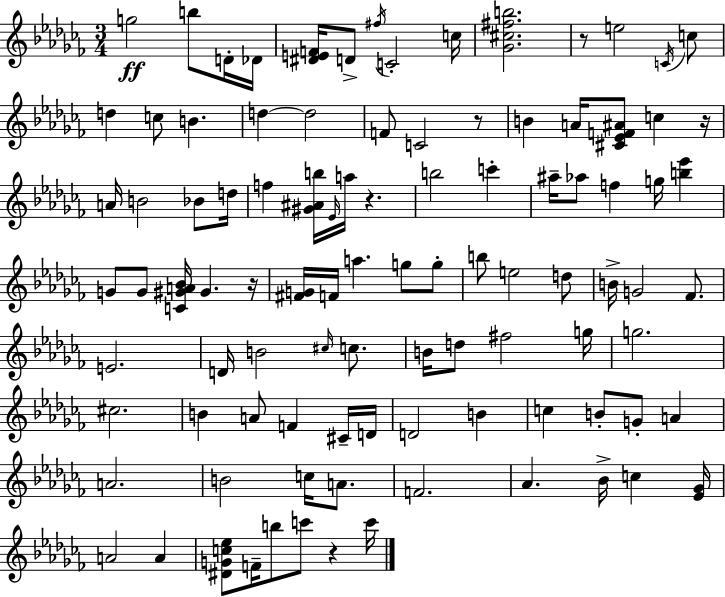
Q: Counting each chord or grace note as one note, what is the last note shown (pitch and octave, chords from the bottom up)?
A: C6